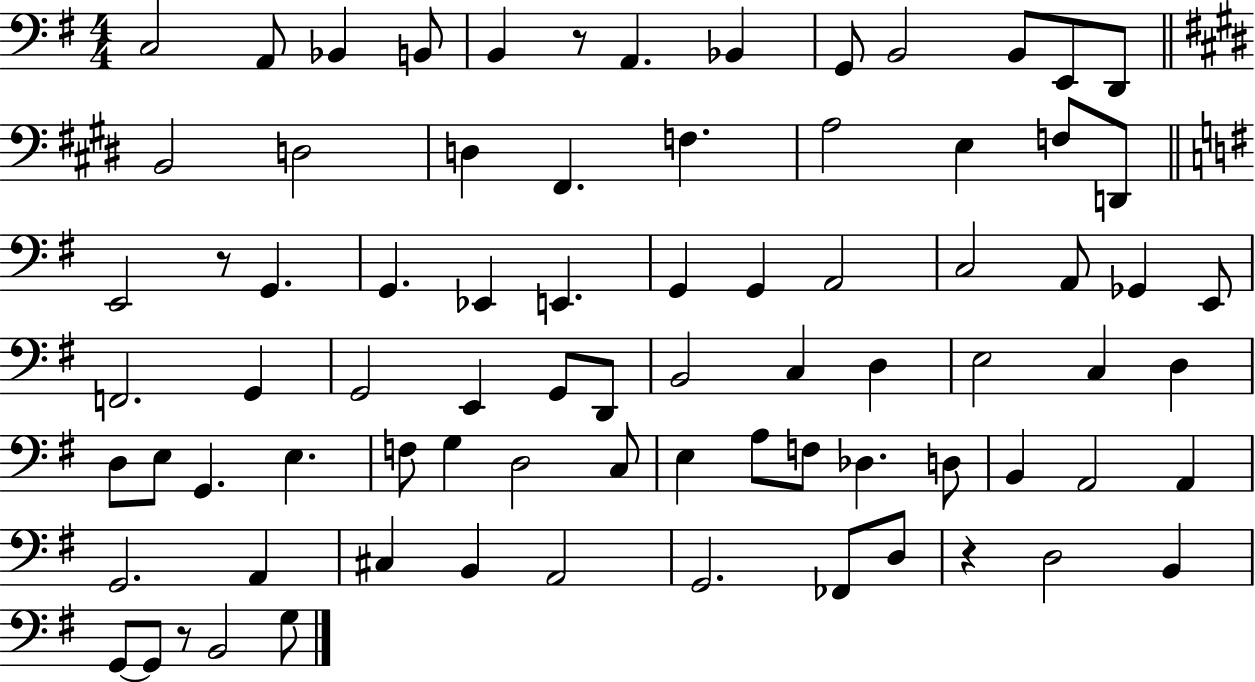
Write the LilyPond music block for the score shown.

{
  \clef bass
  \numericTimeSignature
  \time 4/4
  \key g \major
  c2 a,8 bes,4 b,8 | b,4 r8 a,4. bes,4 | g,8 b,2 b,8 e,8 d,8 | \bar "||" \break \key e \major b,2 d2 | d4 fis,4. f4. | a2 e4 f8 d,8 | \bar "||" \break \key g \major e,2 r8 g,4. | g,4. ees,4 e,4. | g,4 g,4 a,2 | c2 a,8 ges,4 e,8 | \break f,2. g,4 | g,2 e,4 g,8 d,8 | b,2 c4 d4 | e2 c4 d4 | \break d8 e8 g,4. e4. | f8 g4 d2 c8 | e4 a8 f8 des4. d8 | b,4 a,2 a,4 | \break g,2. a,4 | cis4 b,4 a,2 | g,2. fes,8 d8 | r4 d2 b,4 | \break g,8~ g,8 r8 b,2 g8 | \bar "|."
}